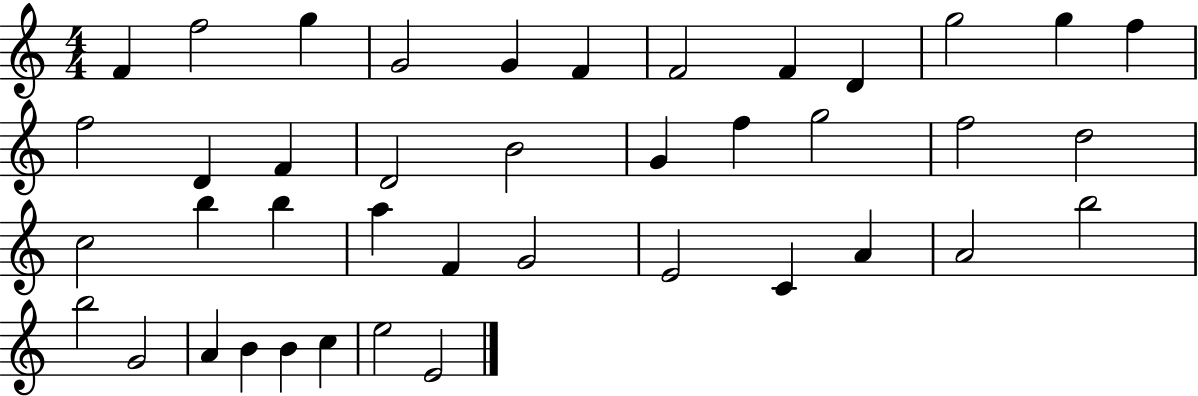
{
  \clef treble
  \numericTimeSignature
  \time 4/4
  \key c \major
  f'4 f''2 g''4 | g'2 g'4 f'4 | f'2 f'4 d'4 | g''2 g''4 f''4 | \break f''2 d'4 f'4 | d'2 b'2 | g'4 f''4 g''2 | f''2 d''2 | \break c''2 b''4 b''4 | a''4 f'4 g'2 | e'2 c'4 a'4 | a'2 b''2 | \break b''2 g'2 | a'4 b'4 b'4 c''4 | e''2 e'2 | \bar "|."
}